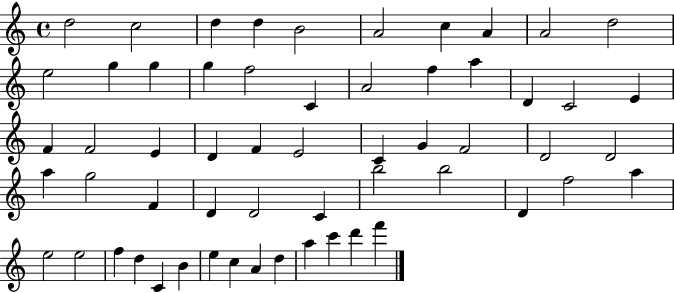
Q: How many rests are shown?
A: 0